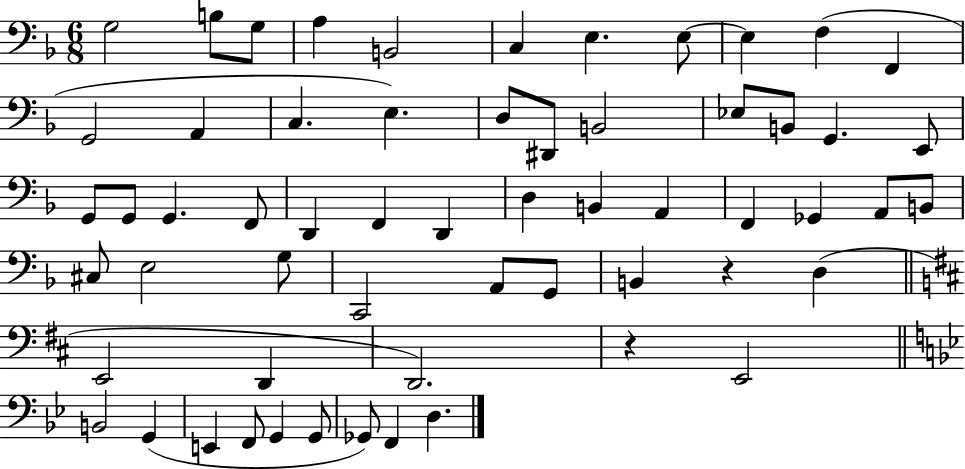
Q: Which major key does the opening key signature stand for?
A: F major